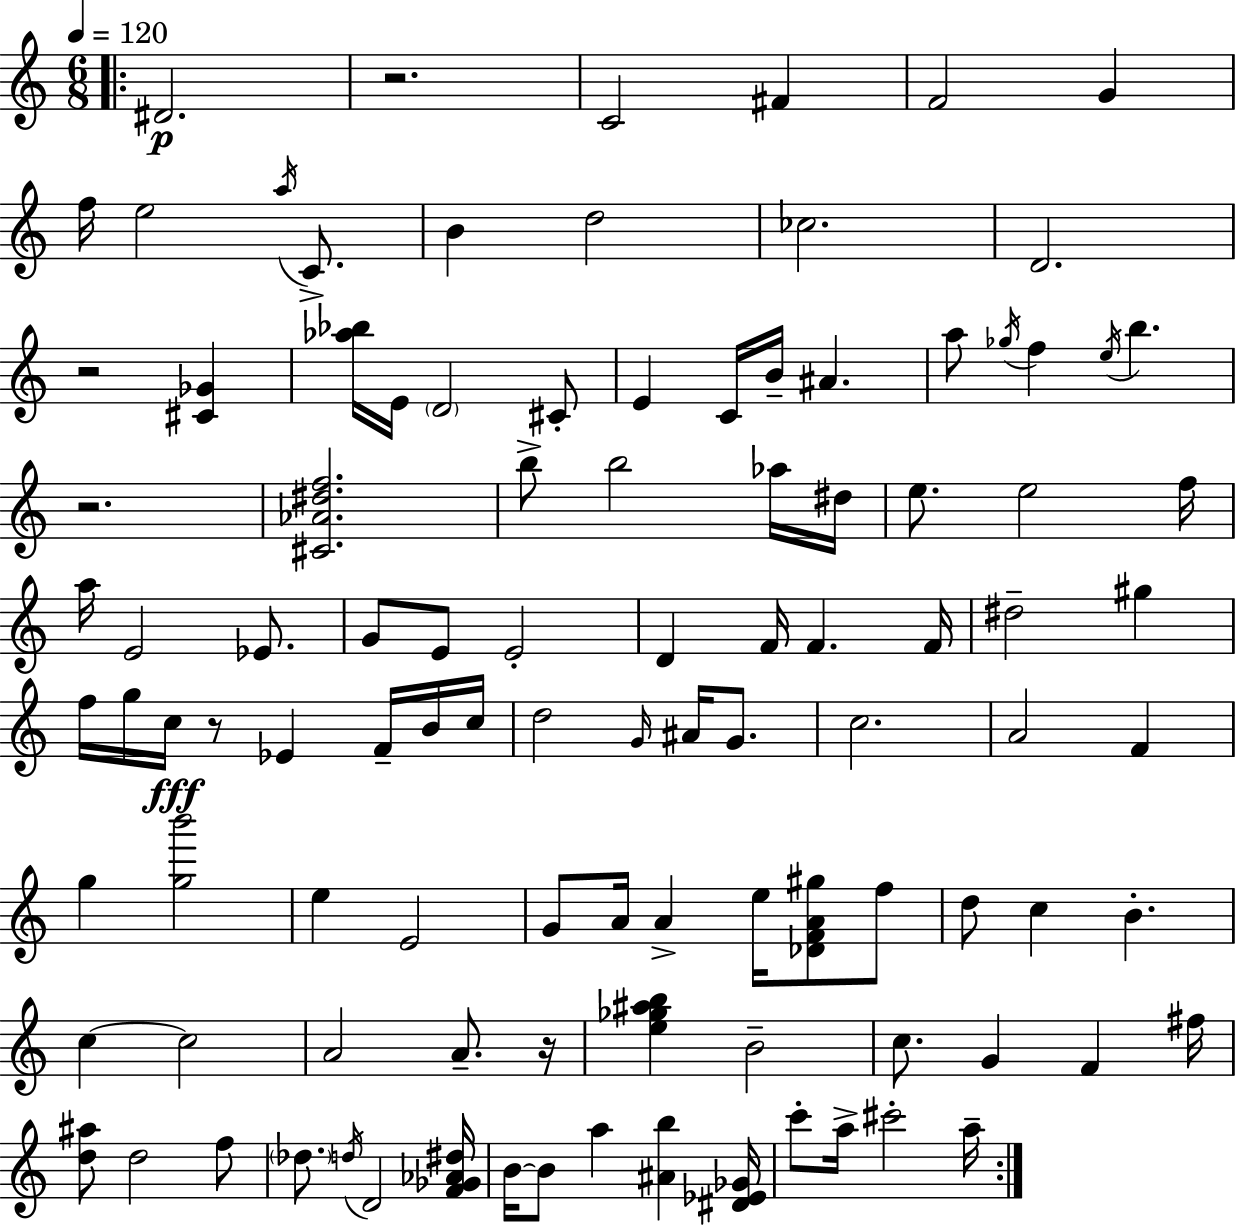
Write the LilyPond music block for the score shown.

{
  \clef treble
  \numericTimeSignature
  \time 6/8
  \key a \minor
  \tempo 4 = 120
  \repeat volta 2 { \bar ".|:" dis'2.\p | r2. | c'2 fis'4 | f'2 g'4 | \break f''16 e''2 \acciaccatura { a''16 } c'8.-> | b'4 d''2 | ces''2. | d'2. | \break r2 <cis' ges'>4 | <aes'' bes''>16 e'16 \parenthesize d'2 cis'8-. | e'4 c'16 b'16-- ais'4. | a''8 \acciaccatura { ges''16 } f''4 \acciaccatura { e''16 } b''4. | \break r2. | <cis' aes' dis'' f''>2. | b''8-> b''2 aes''16 dis''16 | e''8. e''2 f''16 | \break a''16 e'2 ees'8. | g'8 e'8 e'2-. | d'4 f'16 f'4. f'16 | dis''2-- gis''4 | \break f''16 g''16 c''16\fff r8 ees'4 f'16-- b'16 c''16 | d''2 \grace { g'16 } ais'16 g'8. | c''2. | a'2 f'4 | \break g''4 <g'' b'''>2 | e''4 e'2 | g'8 a'16 a'4-> e''16 <des' f' a' gis''>8 f''8 | d''8 c''4 b'4.-. | \break c''4~ c''2 | a'2 a'8.-- r16 | <e'' ges'' ais'' b''>4 b'2-- | c''8. g'4 f'4 fis''16 | \break <d'' ais''>8 d''2 f''8 | \parenthesize des''8. \acciaccatura { d''16 } d'2 <f' ges' aes' dis''>16 | b'16~ b'8 a''4 <ais' b''>4 <dis' ees' ges'>16 | c'''8-. a''16-> cis'''2-. a''16-- | \break }
}